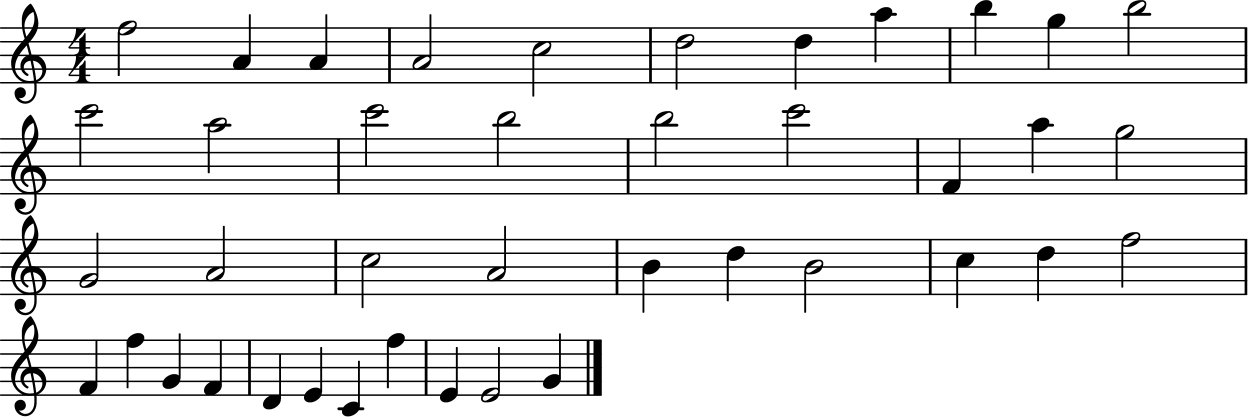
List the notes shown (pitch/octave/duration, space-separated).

F5/h A4/q A4/q A4/h C5/h D5/h D5/q A5/q B5/q G5/q B5/h C6/h A5/h C6/h B5/h B5/h C6/h F4/q A5/q G5/h G4/h A4/h C5/h A4/h B4/q D5/q B4/h C5/q D5/q F5/h F4/q F5/q G4/q F4/q D4/q E4/q C4/q F5/q E4/q E4/h G4/q